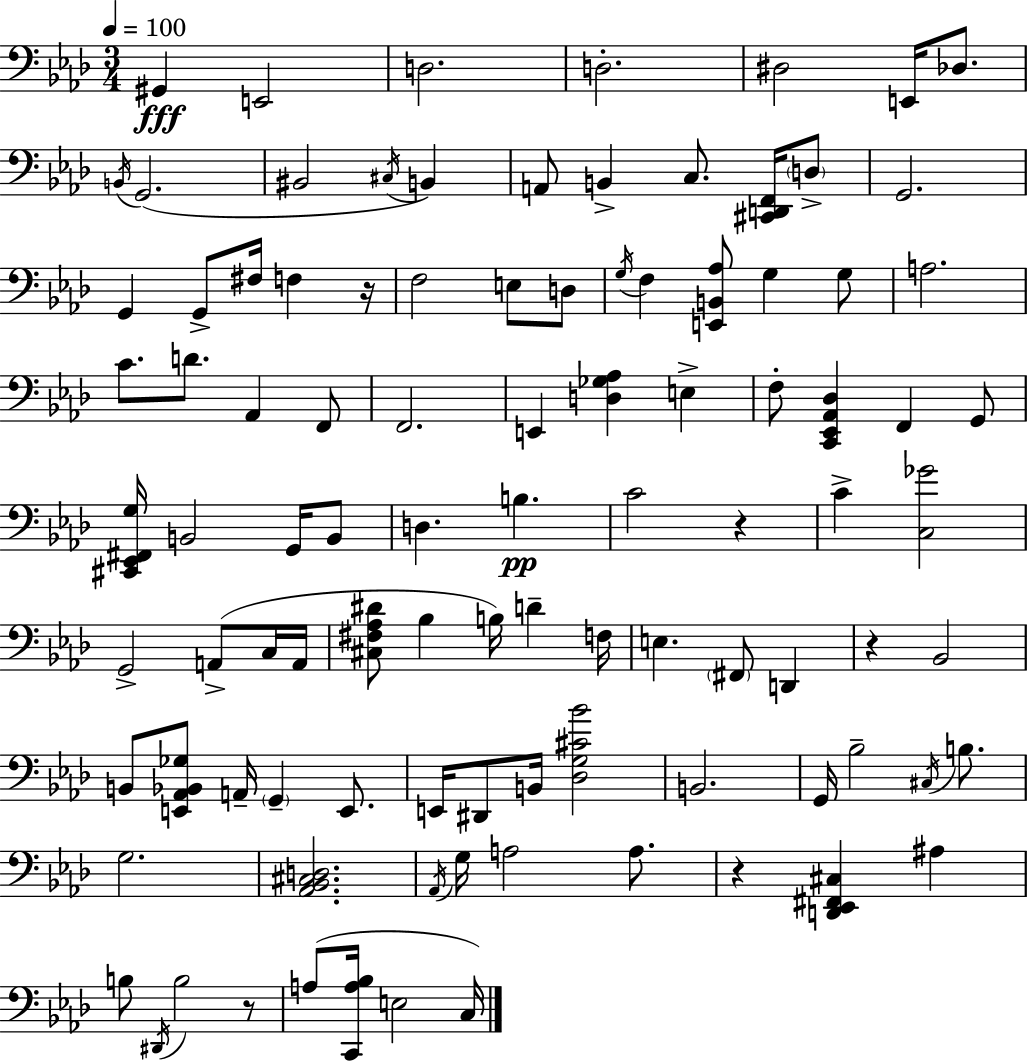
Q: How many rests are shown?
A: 5